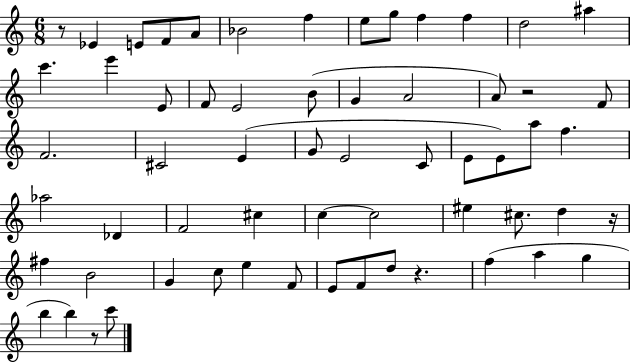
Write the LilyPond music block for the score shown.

{
  \clef treble
  \numericTimeSignature
  \time 6/8
  \key c \major
  r8 ees'4 e'8 f'8 a'8 | bes'2 f''4 | e''8 g''8 f''4 f''4 | d''2 ais''4 | \break c'''4. e'''4 e'8 | f'8 e'2 b'8( | g'4 a'2 | a'8) r2 f'8 | \break f'2. | cis'2 e'4( | g'8 e'2 c'8 | e'8 e'8) a''8 f''4. | \break aes''2 des'4 | f'2 cis''4 | c''4~ c''2 | eis''4 cis''8. d''4 r16 | \break fis''4 b'2 | g'4 c''8 e''4 f'8 | e'8 f'8 d''8 r4. | f''4( a''4 g''4 | \break b''4 b''4) r8 c'''8 | \bar "|."
}